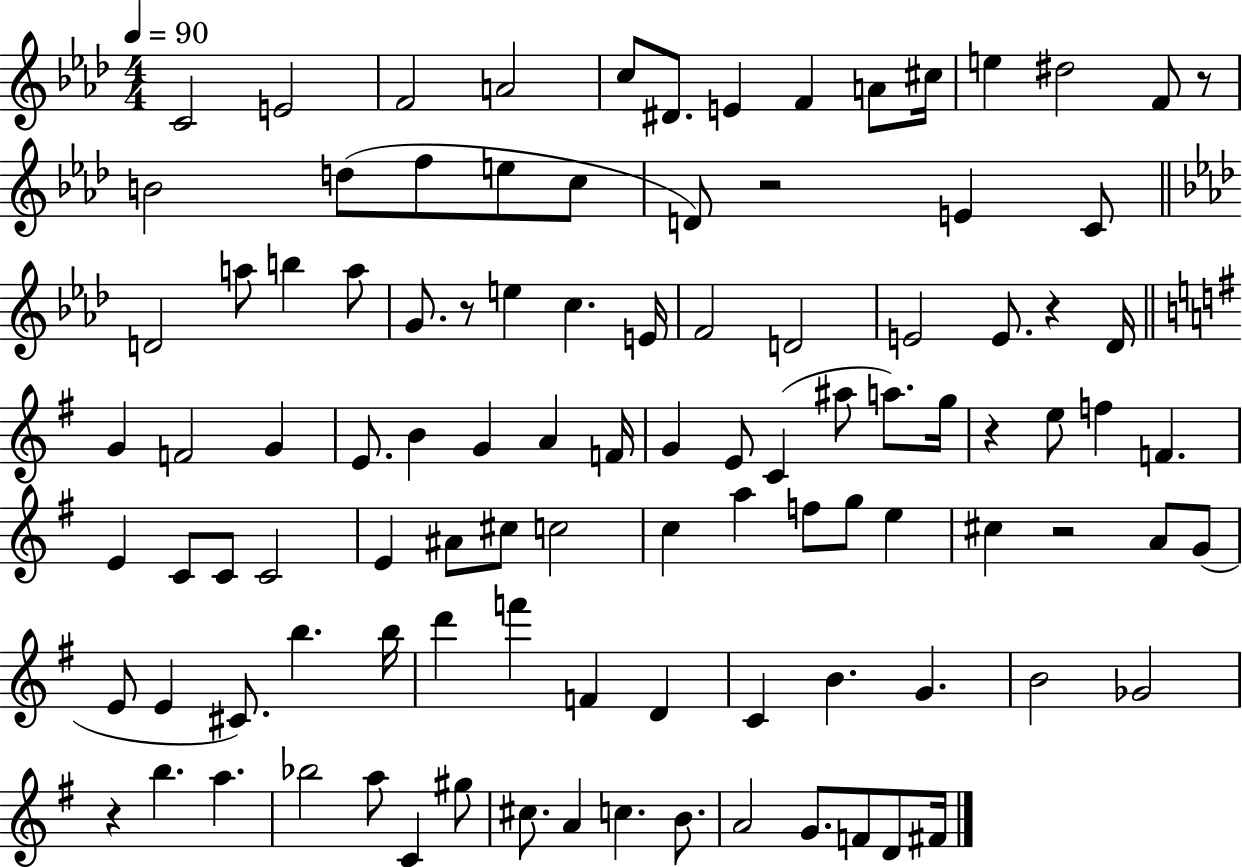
{
  \clef treble
  \numericTimeSignature
  \time 4/4
  \key aes \major
  \tempo 4 = 90
  c'2 e'2 | f'2 a'2 | c''8 dis'8. e'4 f'4 a'8 cis''16 | e''4 dis''2 f'8 r8 | \break b'2 d''8( f''8 e''8 c''8 | d'8) r2 e'4 c'8 | \bar "||" \break \key aes \major d'2 a''8 b''4 a''8 | g'8. r8 e''4 c''4. e'16 | f'2 d'2 | e'2 e'8. r4 des'16 | \break \bar "||" \break \key e \minor g'4 f'2 g'4 | e'8. b'4 g'4 a'4 f'16 | g'4 e'8 c'4( ais''8 a''8.) g''16 | r4 e''8 f''4 f'4. | \break e'4 c'8 c'8 c'2 | e'4 ais'8 cis''8 c''2 | c''4 a''4 f''8 g''8 e''4 | cis''4 r2 a'8 g'8( | \break e'8 e'4 cis'8.) b''4. b''16 | d'''4 f'''4 f'4 d'4 | c'4 b'4. g'4. | b'2 ges'2 | \break r4 b''4. a''4. | bes''2 a''8 c'4 gis''8 | cis''8. a'4 c''4. b'8. | a'2 g'8. f'8 d'8 fis'16 | \break \bar "|."
}